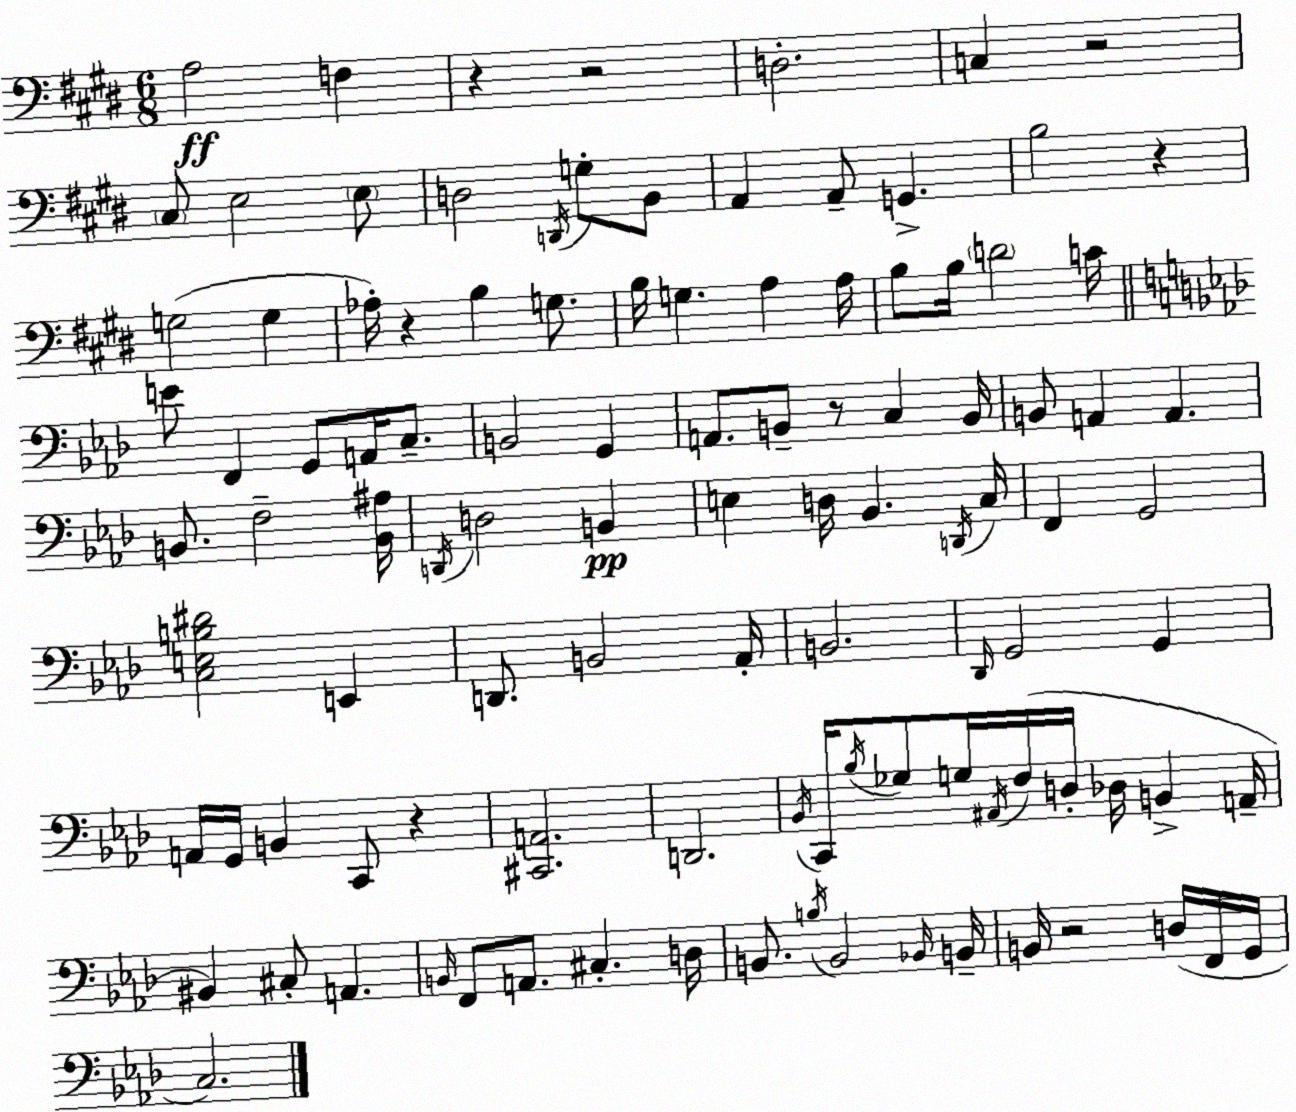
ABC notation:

X:1
T:
M:6/8
L:1/8
K:E clef=bass
!ff!A,4 =F,2 | z2 z4 | .=D,6 | =C,2 z4 |
C, E,4 E, | =D,4 {/=D,,/2} .=G, B,, | A,,2 !tenuto!A,, !accent!=G,,3 | B,4 z2 |
(=G,4 =G,2 | ._A,/2) z2 B,2 =G,3/2 | B,/2 =G,3 A,2 A,/2 | B, B,/2 =D4 =C/2 ||
K:Fm clef=bass
=E F,,2 G,, =A,,/2 !tenuto!C,3/2 | =B,,4 G,,2 | =A,,3/2 !tenuto!=B,, z C,2 =B,,/2 | =B,, =A,,2 =A,,3 |
=B,,3/2 !tenuto!F,4 [=B,,^A,]/2 | {/=D,,/2} =D,4 !pp!=B,,2 | =E,2 =D,/2 B,,3 {/=D,,/2} C,/2 | F,,2 G,,4 |
[C,=E,=B,^D]4 =E,,2 | =D,,3/2 =B,,4 .A,,/2 | =B,,6 | {D,,/2} G,,4 G,,2 |
=A,,/2 G,,/2 =B,,2 C,, z2 | [^C,,=A,,]6 | =D,,6 | {/B,,/2} C,,/2 {/B,/2} _G, =G,/2 {/^A,,/2} (F,/2 .=D,/2 _D,/2 !accent!=B,,2 !tenuto!=A,,/2 |
^B,,2) .^C, =A,,3 | {=B,,/2} F,, =A,,3/2 .^C,3 =D,/2 | =B,,3/2 {/=B,/2} =B,,4 {_B,,/2} !tenuto!=B,,/2 | =B,,/2 z4 (=D,/2 F,,/2 G,,/2 |
C,6) |]